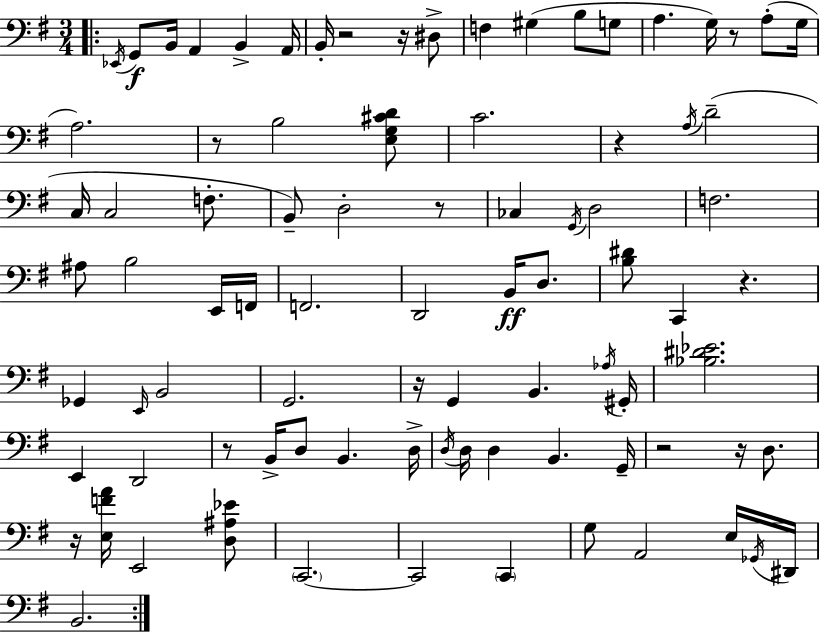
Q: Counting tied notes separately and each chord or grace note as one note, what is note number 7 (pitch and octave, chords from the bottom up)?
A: B2